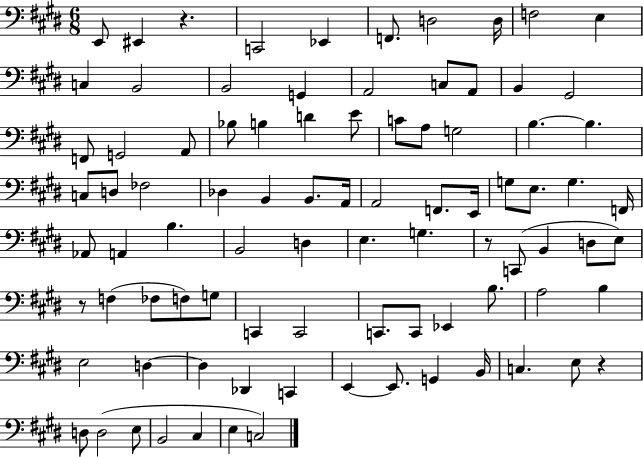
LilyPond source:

{
  \clef bass
  \numericTimeSignature
  \time 6/8
  \key e \major
  e,8 eis,4 r4. | c,2 ees,4 | f,8. d2 d16 | f2 e4 | \break c4 b,2 | b,2 g,4 | a,2 c8 a,8 | b,4 gis,2 | \break f,8 g,2 a,8 | bes8 b4 d'4 e'8 | c'8 a8 g2 | b4.~ b4. | \break c8 d8 fes2 | des4 b,4 b,8. a,16 | a,2 f,8. e,16 | g8 e8. g4. f,16 | \break aes,8 a,4 b4. | b,2 d4 | e4. g4. | r8 c,8( b,4 d8 e8) | \break r8 f4( fes8 f8) g8 | c,4 c,2 | c,8. c,8 ees,4 b8. | a2 b4 | \break e2 d4~ | d4 des,4 c,4 | e,4~ e,8. g,4 b,16 | c4. e8 r4 | \break d8 d2( e8 | b,2 cis4 | e4 c2) | \bar "|."
}